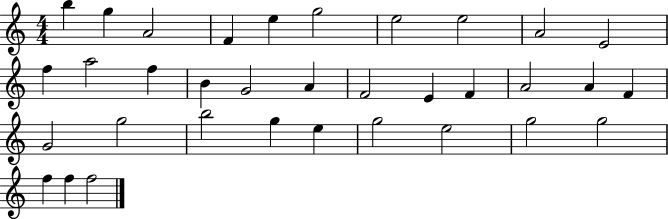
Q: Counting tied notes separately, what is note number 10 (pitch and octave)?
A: E4